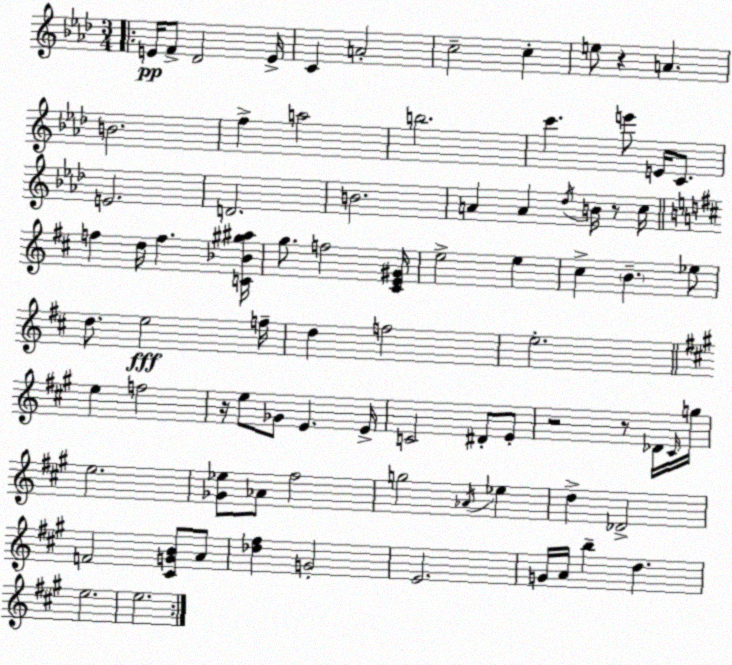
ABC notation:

X:1
T:
M:3/4
L:1/8
K:Fm
|: !pp!=E/2 !accent!F D4 !accent!=E/2 | C2 .=A4 | !tenuto!c4 .c2 | =e z2 =A3 |
=B6 | !accent!f2 =a4 | =b6 | c'3 =e' =E/2 C3/2 |
=E6 | =D6 | =B6 | =A2 =A2 {/d/2} =B/2 z c/2 ||
K:Bm
=f2 d/2 =f3 [=C_B^g^a]/2 | g3/2 =f4 [CE^G]/2 | !accent!e4 e2 | !accent!c2 !tenuto!B3 _e |
d3/2 !fff!e4 !tenuto!=f/2 | d2 =f4 | .e6 ||
K:A
e2 =f4 | z/2 e _G E3 !accent!E/2 | =C4 .^D .E | z4 z _D/2 {C/2} =g/2 |
e6 | [_G_e] _A f4 | =g4 {/_A/2} _e2 | !accent!d2 !accent!_D4 |
=F4 [C=GB] A | [_df]2 .=G4 | E6 | =G/2 A/2 !tenuto!b2 d3 |
e6 | e6 :|